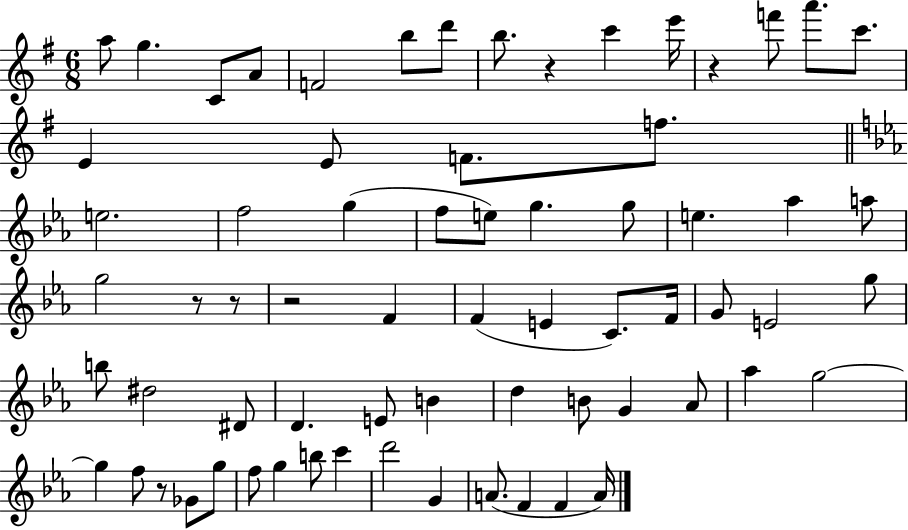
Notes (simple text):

A5/e G5/q. C4/e A4/e F4/h B5/e D6/e B5/e. R/q C6/q E6/s R/q F6/e A6/e. C6/e. E4/q E4/e F4/e. F5/e. E5/h. F5/h G5/q F5/e E5/e G5/q. G5/e E5/q. Ab5/q A5/e G5/h R/e R/e R/h F4/q F4/q E4/q C4/e. F4/s G4/e E4/h G5/e B5/e D#5/h D#4/e D4/q. E4/e B4/q D5/q B4/e G4/q Ab4/e Ab5/q G5/h G5/q F5/e R/e Gb4/e G5/e F5/e G5/q B5/e C6/q D6/h G4/q A4/e. F4/q F4/q A4/s